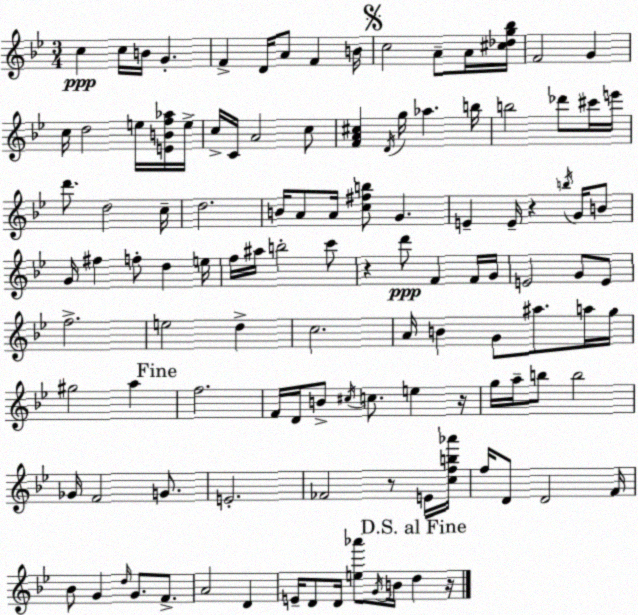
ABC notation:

X:1
T:
M:3/4
L:1/8
K:Gm
!ppp!c2 c/2 =B/2 .G3 | !accent!F2 D/2 A F2 =B/2 !segno!| c4 !tenuto!A A/2 [^c_dgb]/2 | F4 G2 |
c/2 d4 =e/2 [=E=Bf_a]/2 !accent!=e/2 | !accent!c/2 C/2 A4 c | [FA^c]2 {/D/2} g/2 _a3 =b/2 | =b4 _d' ^c'/2 =e'/2 |
d'3/2 d4 !tenuto!c/2 | d6 | =B/2 A A/2 [c^f=b] G3 | !tenuto!=E2 !tenuto!=E/2 z2 {/=b/2} G/2 =B |
G/2 ^f2 .=f d2 =e/2 | f/2 ^a/2 .=b4 c' | z2 !ppp!d' F2 F/2 G/2 | =E4 G =E |
!accent!f6 | =e4 !accent!d2 | c6 | A/2 =B2 G ^a3/2 =a/2 g/2 |
^g4 a2 "^Fine"| f6 | F/2 D/2 !accent!=B {/^c/2} =c3/2 =e2 z/2 | g/2 !tenuto!a/2 =b =b4 |
_G/2 F4 =G3/2 | .=E6 | _F4 z =E/2 [c=f=b_a']/2 | f/2 D D4 F/2 |
B G2 {d/2} G3/2 !accent!F3/2 | A4 D2 | !tenuto!=E/2 D D/2 [=e_a'] {/G/2} =B/2 d2 z/2 "^D.S. al Fine"|]